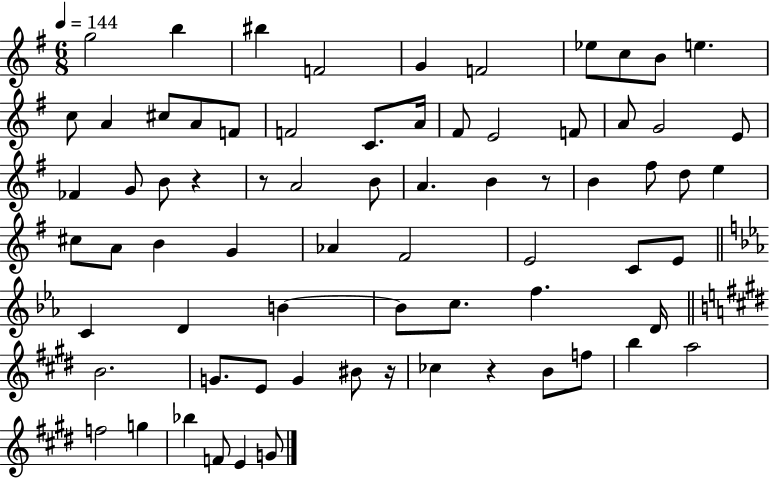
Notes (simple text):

G5/h B5/q B#5/q F4/h G4/q F4/h Eb5/e C5/e B4/e E5/q. C5/e A4/q C#5/e A4/e F4/e F4/h C4/e. A4/s F#4/e E4/h F4/e A4/e G4/h E4/e Fb4/q G4/e B4/e R/q R/e A4/h B4/e A4/q. B4/q R/e B4/q F#5/e D5/e E5/q C#5/e A4/e B4/q G4/q Ab4/q F#4/h E4/h C4/e E4/e C4/q D4/q B4/q B4/e C5/e. F5/q. D4/s B4/h. G4/e. E4/e G4/q B#4/e R/s Cb5/q R/q B4/e F5/e B5/q A5/h F5/h G5/q Bb5/q F4/e E4/q G4/e